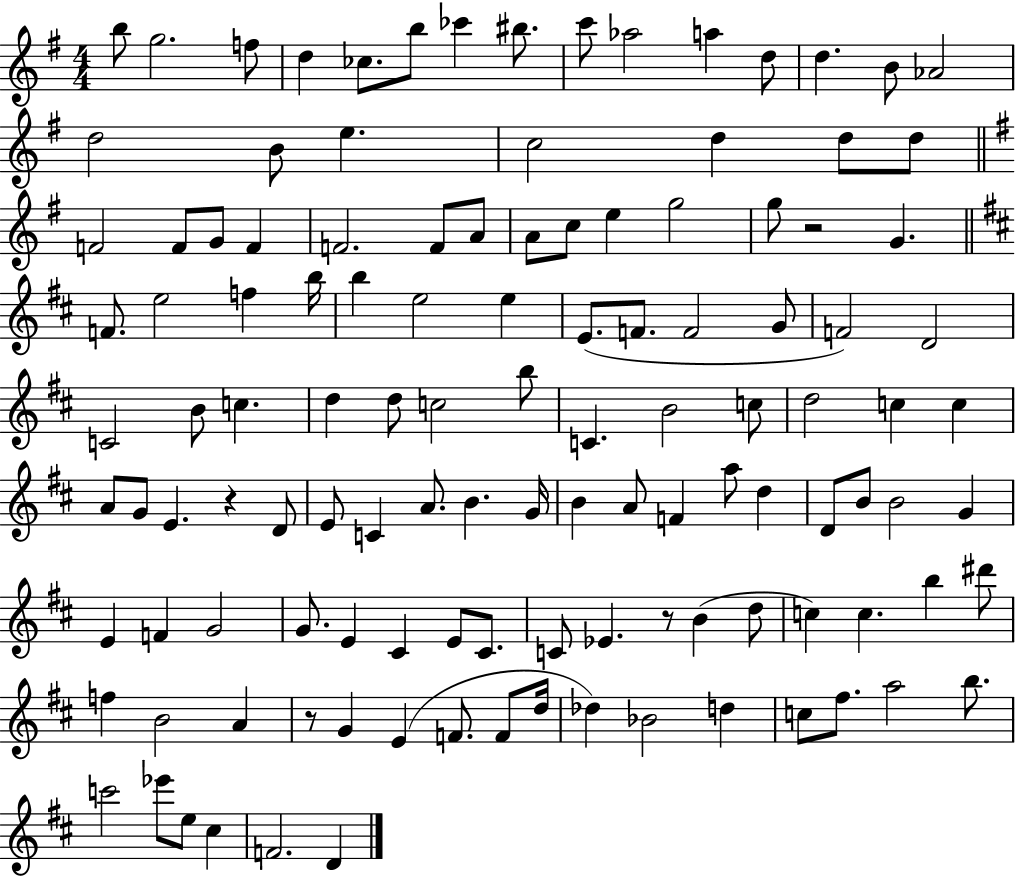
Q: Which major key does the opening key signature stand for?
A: G major